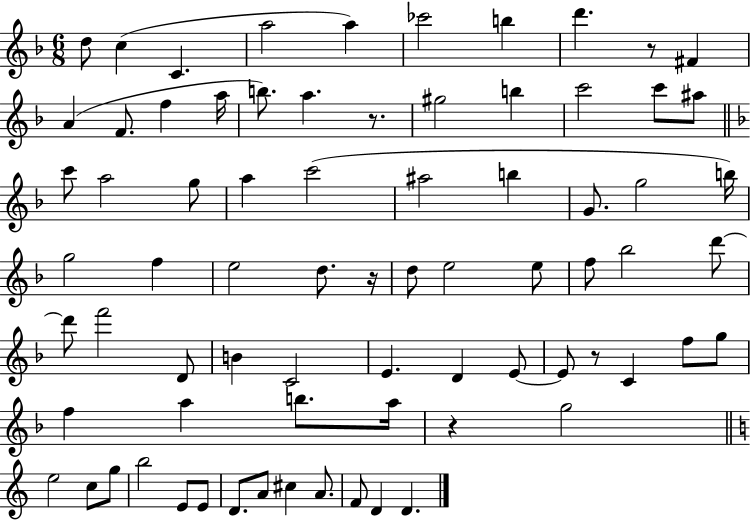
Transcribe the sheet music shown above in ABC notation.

X:1
T:
M:6/8
L:1/8
K:F
d (c2 C3 | a4 a2) | _c'4 =b2 | d'3 z ^F2 |
(A2 F3/2 f2 a/2 | =b3/2) a3 z3/2 | ^g4 =b2 | c'4 c' ^a ||
K:F
c' a4 g | a2 (c'4 | ^a4 =b2 | G3/2 g4 =b/2) |
g4 f2 | e4 d3/2 z/2 | d e4 e | f b4 d'- |
d' f'4 D | =B2 C4 | E3 D2 E- | E z C2 f g |
f2 a2 =b3/2 a/2 | z2 g4 ||
K:C
e4 c g | b4 E E | D3/2 A ^c2 A3/2 | F D2 D3 |]